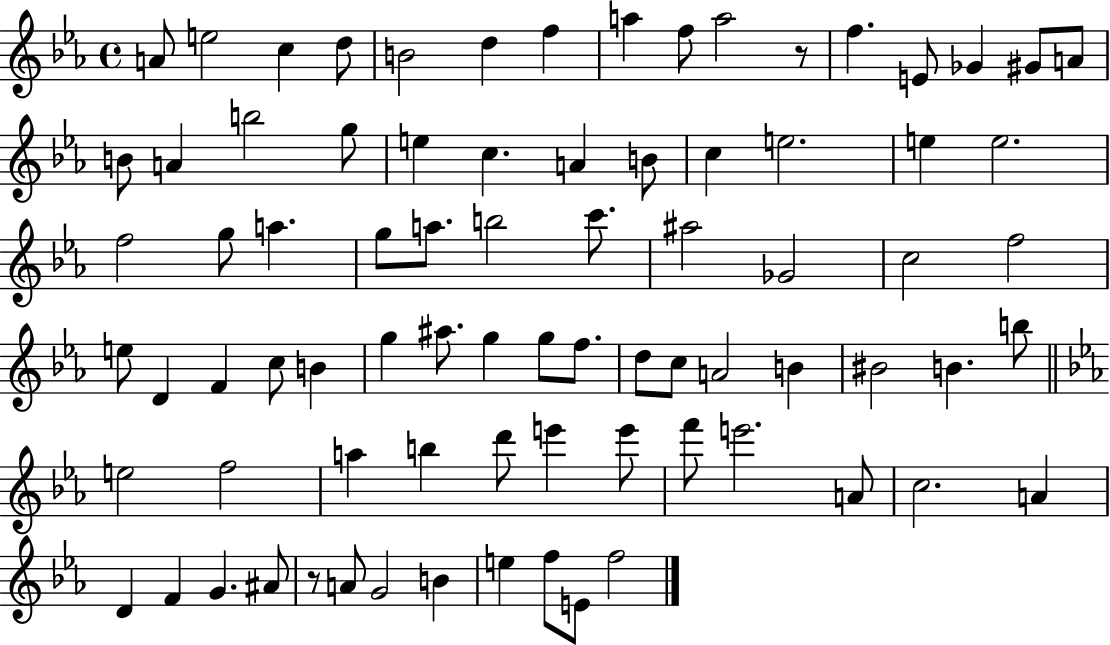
X:1
T:
M:C
L:1/8
K:Eb
=A =e4 c2 d | =B4 d2 f2 | =a2 f =a4 z | f3 =E _G2 ^G =A |
=B =A2 =b4 g | =e2 c3 =A2 =B | c2 =e6 | =e2 =e6 |
f4 g =a3 | g =a3/2 =b4 c'3/2 | ^a4 _G4 | c4 f4 |
=e D2 F2 c =B2 | g2 ^a3/2 g2 g f3/2 | d c =A4 =B2 | ^B4 =B3 =b ||
K:Eb
=e4 f4 | =a2 =b2 d' =e'2 =e' | f' =e'6 =A | c6 =A2 |
D2 F2 G3 ^A | z =A G4 =B2 | =e2 f =E f4 |]